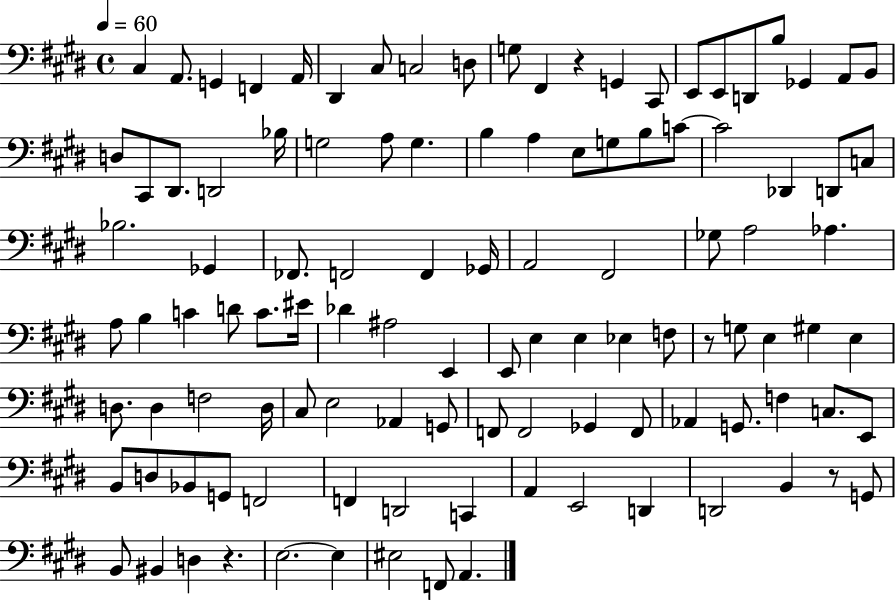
{
  \clef bass
  \time 4/4
  \defaultTimeSignature
  \key e \major
  \tempo 4 = 60
  cis4 a,8. g,4 f,4 a,16 | dis,4 cis8 c2 d8 | g8 fis,4 r4 g,4 cis,8 | e,8 e,8 d,8 b8 ges,4 a,8 b,8 | \break d8 cis,8 dis,8. d,2 bes16 | g2 a8 g4. | b4 a4 e8 g8 b8 c'8~ | c'2 des,4 d,8 c8 | \break bes2. ges,4 | fes,8. f,2 f,4 ges,16 | a,2 fis,2 | ges8 a2 aes4. | \break a8 b4 c'4 d'8 c'8. eis'16 | des'4 ais2 e,4 | e,8 e4 e4 ees4 f8 | r8 g8 e4 gis4 e4 | \break d8. d4 f2 d16 | cis8 e2 aes,4 g,8 | f,8 f,2 ges,4 f,8 | aes,4 g,8. f4 c8. e,8 | \break b,8 d8 bes,8 g,8 f,2 | f,4 d,2 c,4 | a,4 e,2 d,4 | d,2 b,4 r8 g,8 | \break b,8 bis,4 d4 r4. | e2.~ e4 | eis2 f,8 a,4. | \bar "|."
}